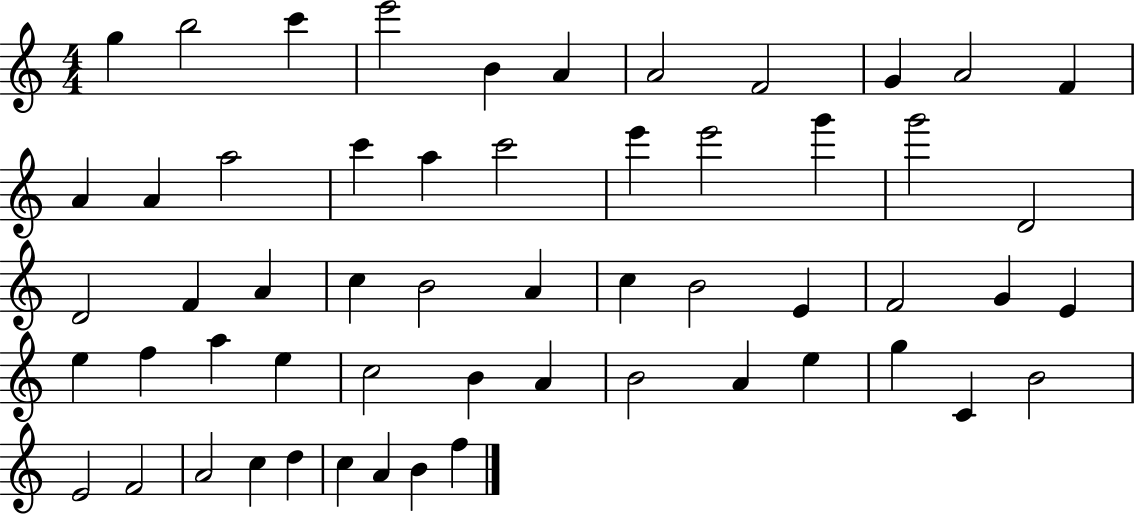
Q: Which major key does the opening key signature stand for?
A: C major